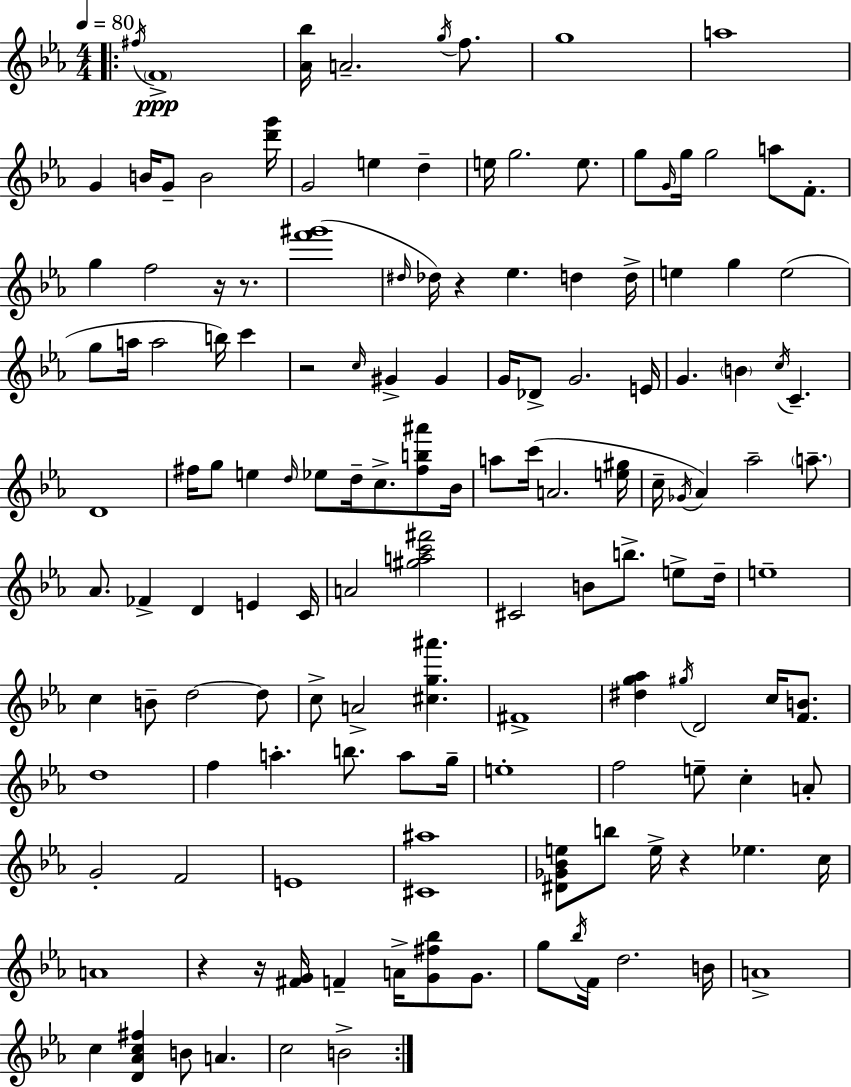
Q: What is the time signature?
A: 4/4